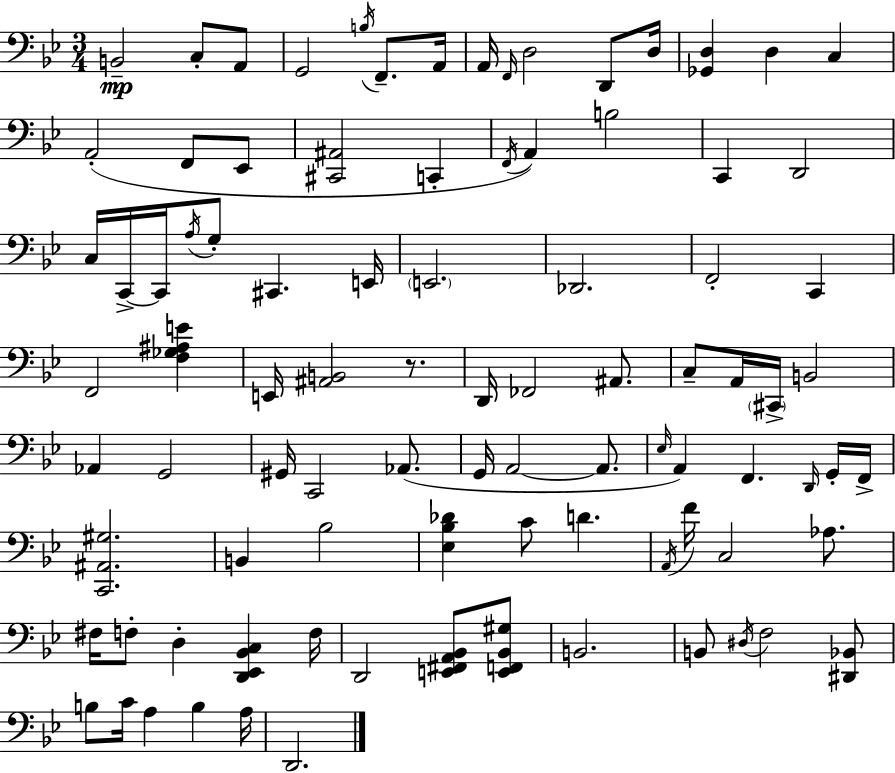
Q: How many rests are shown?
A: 1